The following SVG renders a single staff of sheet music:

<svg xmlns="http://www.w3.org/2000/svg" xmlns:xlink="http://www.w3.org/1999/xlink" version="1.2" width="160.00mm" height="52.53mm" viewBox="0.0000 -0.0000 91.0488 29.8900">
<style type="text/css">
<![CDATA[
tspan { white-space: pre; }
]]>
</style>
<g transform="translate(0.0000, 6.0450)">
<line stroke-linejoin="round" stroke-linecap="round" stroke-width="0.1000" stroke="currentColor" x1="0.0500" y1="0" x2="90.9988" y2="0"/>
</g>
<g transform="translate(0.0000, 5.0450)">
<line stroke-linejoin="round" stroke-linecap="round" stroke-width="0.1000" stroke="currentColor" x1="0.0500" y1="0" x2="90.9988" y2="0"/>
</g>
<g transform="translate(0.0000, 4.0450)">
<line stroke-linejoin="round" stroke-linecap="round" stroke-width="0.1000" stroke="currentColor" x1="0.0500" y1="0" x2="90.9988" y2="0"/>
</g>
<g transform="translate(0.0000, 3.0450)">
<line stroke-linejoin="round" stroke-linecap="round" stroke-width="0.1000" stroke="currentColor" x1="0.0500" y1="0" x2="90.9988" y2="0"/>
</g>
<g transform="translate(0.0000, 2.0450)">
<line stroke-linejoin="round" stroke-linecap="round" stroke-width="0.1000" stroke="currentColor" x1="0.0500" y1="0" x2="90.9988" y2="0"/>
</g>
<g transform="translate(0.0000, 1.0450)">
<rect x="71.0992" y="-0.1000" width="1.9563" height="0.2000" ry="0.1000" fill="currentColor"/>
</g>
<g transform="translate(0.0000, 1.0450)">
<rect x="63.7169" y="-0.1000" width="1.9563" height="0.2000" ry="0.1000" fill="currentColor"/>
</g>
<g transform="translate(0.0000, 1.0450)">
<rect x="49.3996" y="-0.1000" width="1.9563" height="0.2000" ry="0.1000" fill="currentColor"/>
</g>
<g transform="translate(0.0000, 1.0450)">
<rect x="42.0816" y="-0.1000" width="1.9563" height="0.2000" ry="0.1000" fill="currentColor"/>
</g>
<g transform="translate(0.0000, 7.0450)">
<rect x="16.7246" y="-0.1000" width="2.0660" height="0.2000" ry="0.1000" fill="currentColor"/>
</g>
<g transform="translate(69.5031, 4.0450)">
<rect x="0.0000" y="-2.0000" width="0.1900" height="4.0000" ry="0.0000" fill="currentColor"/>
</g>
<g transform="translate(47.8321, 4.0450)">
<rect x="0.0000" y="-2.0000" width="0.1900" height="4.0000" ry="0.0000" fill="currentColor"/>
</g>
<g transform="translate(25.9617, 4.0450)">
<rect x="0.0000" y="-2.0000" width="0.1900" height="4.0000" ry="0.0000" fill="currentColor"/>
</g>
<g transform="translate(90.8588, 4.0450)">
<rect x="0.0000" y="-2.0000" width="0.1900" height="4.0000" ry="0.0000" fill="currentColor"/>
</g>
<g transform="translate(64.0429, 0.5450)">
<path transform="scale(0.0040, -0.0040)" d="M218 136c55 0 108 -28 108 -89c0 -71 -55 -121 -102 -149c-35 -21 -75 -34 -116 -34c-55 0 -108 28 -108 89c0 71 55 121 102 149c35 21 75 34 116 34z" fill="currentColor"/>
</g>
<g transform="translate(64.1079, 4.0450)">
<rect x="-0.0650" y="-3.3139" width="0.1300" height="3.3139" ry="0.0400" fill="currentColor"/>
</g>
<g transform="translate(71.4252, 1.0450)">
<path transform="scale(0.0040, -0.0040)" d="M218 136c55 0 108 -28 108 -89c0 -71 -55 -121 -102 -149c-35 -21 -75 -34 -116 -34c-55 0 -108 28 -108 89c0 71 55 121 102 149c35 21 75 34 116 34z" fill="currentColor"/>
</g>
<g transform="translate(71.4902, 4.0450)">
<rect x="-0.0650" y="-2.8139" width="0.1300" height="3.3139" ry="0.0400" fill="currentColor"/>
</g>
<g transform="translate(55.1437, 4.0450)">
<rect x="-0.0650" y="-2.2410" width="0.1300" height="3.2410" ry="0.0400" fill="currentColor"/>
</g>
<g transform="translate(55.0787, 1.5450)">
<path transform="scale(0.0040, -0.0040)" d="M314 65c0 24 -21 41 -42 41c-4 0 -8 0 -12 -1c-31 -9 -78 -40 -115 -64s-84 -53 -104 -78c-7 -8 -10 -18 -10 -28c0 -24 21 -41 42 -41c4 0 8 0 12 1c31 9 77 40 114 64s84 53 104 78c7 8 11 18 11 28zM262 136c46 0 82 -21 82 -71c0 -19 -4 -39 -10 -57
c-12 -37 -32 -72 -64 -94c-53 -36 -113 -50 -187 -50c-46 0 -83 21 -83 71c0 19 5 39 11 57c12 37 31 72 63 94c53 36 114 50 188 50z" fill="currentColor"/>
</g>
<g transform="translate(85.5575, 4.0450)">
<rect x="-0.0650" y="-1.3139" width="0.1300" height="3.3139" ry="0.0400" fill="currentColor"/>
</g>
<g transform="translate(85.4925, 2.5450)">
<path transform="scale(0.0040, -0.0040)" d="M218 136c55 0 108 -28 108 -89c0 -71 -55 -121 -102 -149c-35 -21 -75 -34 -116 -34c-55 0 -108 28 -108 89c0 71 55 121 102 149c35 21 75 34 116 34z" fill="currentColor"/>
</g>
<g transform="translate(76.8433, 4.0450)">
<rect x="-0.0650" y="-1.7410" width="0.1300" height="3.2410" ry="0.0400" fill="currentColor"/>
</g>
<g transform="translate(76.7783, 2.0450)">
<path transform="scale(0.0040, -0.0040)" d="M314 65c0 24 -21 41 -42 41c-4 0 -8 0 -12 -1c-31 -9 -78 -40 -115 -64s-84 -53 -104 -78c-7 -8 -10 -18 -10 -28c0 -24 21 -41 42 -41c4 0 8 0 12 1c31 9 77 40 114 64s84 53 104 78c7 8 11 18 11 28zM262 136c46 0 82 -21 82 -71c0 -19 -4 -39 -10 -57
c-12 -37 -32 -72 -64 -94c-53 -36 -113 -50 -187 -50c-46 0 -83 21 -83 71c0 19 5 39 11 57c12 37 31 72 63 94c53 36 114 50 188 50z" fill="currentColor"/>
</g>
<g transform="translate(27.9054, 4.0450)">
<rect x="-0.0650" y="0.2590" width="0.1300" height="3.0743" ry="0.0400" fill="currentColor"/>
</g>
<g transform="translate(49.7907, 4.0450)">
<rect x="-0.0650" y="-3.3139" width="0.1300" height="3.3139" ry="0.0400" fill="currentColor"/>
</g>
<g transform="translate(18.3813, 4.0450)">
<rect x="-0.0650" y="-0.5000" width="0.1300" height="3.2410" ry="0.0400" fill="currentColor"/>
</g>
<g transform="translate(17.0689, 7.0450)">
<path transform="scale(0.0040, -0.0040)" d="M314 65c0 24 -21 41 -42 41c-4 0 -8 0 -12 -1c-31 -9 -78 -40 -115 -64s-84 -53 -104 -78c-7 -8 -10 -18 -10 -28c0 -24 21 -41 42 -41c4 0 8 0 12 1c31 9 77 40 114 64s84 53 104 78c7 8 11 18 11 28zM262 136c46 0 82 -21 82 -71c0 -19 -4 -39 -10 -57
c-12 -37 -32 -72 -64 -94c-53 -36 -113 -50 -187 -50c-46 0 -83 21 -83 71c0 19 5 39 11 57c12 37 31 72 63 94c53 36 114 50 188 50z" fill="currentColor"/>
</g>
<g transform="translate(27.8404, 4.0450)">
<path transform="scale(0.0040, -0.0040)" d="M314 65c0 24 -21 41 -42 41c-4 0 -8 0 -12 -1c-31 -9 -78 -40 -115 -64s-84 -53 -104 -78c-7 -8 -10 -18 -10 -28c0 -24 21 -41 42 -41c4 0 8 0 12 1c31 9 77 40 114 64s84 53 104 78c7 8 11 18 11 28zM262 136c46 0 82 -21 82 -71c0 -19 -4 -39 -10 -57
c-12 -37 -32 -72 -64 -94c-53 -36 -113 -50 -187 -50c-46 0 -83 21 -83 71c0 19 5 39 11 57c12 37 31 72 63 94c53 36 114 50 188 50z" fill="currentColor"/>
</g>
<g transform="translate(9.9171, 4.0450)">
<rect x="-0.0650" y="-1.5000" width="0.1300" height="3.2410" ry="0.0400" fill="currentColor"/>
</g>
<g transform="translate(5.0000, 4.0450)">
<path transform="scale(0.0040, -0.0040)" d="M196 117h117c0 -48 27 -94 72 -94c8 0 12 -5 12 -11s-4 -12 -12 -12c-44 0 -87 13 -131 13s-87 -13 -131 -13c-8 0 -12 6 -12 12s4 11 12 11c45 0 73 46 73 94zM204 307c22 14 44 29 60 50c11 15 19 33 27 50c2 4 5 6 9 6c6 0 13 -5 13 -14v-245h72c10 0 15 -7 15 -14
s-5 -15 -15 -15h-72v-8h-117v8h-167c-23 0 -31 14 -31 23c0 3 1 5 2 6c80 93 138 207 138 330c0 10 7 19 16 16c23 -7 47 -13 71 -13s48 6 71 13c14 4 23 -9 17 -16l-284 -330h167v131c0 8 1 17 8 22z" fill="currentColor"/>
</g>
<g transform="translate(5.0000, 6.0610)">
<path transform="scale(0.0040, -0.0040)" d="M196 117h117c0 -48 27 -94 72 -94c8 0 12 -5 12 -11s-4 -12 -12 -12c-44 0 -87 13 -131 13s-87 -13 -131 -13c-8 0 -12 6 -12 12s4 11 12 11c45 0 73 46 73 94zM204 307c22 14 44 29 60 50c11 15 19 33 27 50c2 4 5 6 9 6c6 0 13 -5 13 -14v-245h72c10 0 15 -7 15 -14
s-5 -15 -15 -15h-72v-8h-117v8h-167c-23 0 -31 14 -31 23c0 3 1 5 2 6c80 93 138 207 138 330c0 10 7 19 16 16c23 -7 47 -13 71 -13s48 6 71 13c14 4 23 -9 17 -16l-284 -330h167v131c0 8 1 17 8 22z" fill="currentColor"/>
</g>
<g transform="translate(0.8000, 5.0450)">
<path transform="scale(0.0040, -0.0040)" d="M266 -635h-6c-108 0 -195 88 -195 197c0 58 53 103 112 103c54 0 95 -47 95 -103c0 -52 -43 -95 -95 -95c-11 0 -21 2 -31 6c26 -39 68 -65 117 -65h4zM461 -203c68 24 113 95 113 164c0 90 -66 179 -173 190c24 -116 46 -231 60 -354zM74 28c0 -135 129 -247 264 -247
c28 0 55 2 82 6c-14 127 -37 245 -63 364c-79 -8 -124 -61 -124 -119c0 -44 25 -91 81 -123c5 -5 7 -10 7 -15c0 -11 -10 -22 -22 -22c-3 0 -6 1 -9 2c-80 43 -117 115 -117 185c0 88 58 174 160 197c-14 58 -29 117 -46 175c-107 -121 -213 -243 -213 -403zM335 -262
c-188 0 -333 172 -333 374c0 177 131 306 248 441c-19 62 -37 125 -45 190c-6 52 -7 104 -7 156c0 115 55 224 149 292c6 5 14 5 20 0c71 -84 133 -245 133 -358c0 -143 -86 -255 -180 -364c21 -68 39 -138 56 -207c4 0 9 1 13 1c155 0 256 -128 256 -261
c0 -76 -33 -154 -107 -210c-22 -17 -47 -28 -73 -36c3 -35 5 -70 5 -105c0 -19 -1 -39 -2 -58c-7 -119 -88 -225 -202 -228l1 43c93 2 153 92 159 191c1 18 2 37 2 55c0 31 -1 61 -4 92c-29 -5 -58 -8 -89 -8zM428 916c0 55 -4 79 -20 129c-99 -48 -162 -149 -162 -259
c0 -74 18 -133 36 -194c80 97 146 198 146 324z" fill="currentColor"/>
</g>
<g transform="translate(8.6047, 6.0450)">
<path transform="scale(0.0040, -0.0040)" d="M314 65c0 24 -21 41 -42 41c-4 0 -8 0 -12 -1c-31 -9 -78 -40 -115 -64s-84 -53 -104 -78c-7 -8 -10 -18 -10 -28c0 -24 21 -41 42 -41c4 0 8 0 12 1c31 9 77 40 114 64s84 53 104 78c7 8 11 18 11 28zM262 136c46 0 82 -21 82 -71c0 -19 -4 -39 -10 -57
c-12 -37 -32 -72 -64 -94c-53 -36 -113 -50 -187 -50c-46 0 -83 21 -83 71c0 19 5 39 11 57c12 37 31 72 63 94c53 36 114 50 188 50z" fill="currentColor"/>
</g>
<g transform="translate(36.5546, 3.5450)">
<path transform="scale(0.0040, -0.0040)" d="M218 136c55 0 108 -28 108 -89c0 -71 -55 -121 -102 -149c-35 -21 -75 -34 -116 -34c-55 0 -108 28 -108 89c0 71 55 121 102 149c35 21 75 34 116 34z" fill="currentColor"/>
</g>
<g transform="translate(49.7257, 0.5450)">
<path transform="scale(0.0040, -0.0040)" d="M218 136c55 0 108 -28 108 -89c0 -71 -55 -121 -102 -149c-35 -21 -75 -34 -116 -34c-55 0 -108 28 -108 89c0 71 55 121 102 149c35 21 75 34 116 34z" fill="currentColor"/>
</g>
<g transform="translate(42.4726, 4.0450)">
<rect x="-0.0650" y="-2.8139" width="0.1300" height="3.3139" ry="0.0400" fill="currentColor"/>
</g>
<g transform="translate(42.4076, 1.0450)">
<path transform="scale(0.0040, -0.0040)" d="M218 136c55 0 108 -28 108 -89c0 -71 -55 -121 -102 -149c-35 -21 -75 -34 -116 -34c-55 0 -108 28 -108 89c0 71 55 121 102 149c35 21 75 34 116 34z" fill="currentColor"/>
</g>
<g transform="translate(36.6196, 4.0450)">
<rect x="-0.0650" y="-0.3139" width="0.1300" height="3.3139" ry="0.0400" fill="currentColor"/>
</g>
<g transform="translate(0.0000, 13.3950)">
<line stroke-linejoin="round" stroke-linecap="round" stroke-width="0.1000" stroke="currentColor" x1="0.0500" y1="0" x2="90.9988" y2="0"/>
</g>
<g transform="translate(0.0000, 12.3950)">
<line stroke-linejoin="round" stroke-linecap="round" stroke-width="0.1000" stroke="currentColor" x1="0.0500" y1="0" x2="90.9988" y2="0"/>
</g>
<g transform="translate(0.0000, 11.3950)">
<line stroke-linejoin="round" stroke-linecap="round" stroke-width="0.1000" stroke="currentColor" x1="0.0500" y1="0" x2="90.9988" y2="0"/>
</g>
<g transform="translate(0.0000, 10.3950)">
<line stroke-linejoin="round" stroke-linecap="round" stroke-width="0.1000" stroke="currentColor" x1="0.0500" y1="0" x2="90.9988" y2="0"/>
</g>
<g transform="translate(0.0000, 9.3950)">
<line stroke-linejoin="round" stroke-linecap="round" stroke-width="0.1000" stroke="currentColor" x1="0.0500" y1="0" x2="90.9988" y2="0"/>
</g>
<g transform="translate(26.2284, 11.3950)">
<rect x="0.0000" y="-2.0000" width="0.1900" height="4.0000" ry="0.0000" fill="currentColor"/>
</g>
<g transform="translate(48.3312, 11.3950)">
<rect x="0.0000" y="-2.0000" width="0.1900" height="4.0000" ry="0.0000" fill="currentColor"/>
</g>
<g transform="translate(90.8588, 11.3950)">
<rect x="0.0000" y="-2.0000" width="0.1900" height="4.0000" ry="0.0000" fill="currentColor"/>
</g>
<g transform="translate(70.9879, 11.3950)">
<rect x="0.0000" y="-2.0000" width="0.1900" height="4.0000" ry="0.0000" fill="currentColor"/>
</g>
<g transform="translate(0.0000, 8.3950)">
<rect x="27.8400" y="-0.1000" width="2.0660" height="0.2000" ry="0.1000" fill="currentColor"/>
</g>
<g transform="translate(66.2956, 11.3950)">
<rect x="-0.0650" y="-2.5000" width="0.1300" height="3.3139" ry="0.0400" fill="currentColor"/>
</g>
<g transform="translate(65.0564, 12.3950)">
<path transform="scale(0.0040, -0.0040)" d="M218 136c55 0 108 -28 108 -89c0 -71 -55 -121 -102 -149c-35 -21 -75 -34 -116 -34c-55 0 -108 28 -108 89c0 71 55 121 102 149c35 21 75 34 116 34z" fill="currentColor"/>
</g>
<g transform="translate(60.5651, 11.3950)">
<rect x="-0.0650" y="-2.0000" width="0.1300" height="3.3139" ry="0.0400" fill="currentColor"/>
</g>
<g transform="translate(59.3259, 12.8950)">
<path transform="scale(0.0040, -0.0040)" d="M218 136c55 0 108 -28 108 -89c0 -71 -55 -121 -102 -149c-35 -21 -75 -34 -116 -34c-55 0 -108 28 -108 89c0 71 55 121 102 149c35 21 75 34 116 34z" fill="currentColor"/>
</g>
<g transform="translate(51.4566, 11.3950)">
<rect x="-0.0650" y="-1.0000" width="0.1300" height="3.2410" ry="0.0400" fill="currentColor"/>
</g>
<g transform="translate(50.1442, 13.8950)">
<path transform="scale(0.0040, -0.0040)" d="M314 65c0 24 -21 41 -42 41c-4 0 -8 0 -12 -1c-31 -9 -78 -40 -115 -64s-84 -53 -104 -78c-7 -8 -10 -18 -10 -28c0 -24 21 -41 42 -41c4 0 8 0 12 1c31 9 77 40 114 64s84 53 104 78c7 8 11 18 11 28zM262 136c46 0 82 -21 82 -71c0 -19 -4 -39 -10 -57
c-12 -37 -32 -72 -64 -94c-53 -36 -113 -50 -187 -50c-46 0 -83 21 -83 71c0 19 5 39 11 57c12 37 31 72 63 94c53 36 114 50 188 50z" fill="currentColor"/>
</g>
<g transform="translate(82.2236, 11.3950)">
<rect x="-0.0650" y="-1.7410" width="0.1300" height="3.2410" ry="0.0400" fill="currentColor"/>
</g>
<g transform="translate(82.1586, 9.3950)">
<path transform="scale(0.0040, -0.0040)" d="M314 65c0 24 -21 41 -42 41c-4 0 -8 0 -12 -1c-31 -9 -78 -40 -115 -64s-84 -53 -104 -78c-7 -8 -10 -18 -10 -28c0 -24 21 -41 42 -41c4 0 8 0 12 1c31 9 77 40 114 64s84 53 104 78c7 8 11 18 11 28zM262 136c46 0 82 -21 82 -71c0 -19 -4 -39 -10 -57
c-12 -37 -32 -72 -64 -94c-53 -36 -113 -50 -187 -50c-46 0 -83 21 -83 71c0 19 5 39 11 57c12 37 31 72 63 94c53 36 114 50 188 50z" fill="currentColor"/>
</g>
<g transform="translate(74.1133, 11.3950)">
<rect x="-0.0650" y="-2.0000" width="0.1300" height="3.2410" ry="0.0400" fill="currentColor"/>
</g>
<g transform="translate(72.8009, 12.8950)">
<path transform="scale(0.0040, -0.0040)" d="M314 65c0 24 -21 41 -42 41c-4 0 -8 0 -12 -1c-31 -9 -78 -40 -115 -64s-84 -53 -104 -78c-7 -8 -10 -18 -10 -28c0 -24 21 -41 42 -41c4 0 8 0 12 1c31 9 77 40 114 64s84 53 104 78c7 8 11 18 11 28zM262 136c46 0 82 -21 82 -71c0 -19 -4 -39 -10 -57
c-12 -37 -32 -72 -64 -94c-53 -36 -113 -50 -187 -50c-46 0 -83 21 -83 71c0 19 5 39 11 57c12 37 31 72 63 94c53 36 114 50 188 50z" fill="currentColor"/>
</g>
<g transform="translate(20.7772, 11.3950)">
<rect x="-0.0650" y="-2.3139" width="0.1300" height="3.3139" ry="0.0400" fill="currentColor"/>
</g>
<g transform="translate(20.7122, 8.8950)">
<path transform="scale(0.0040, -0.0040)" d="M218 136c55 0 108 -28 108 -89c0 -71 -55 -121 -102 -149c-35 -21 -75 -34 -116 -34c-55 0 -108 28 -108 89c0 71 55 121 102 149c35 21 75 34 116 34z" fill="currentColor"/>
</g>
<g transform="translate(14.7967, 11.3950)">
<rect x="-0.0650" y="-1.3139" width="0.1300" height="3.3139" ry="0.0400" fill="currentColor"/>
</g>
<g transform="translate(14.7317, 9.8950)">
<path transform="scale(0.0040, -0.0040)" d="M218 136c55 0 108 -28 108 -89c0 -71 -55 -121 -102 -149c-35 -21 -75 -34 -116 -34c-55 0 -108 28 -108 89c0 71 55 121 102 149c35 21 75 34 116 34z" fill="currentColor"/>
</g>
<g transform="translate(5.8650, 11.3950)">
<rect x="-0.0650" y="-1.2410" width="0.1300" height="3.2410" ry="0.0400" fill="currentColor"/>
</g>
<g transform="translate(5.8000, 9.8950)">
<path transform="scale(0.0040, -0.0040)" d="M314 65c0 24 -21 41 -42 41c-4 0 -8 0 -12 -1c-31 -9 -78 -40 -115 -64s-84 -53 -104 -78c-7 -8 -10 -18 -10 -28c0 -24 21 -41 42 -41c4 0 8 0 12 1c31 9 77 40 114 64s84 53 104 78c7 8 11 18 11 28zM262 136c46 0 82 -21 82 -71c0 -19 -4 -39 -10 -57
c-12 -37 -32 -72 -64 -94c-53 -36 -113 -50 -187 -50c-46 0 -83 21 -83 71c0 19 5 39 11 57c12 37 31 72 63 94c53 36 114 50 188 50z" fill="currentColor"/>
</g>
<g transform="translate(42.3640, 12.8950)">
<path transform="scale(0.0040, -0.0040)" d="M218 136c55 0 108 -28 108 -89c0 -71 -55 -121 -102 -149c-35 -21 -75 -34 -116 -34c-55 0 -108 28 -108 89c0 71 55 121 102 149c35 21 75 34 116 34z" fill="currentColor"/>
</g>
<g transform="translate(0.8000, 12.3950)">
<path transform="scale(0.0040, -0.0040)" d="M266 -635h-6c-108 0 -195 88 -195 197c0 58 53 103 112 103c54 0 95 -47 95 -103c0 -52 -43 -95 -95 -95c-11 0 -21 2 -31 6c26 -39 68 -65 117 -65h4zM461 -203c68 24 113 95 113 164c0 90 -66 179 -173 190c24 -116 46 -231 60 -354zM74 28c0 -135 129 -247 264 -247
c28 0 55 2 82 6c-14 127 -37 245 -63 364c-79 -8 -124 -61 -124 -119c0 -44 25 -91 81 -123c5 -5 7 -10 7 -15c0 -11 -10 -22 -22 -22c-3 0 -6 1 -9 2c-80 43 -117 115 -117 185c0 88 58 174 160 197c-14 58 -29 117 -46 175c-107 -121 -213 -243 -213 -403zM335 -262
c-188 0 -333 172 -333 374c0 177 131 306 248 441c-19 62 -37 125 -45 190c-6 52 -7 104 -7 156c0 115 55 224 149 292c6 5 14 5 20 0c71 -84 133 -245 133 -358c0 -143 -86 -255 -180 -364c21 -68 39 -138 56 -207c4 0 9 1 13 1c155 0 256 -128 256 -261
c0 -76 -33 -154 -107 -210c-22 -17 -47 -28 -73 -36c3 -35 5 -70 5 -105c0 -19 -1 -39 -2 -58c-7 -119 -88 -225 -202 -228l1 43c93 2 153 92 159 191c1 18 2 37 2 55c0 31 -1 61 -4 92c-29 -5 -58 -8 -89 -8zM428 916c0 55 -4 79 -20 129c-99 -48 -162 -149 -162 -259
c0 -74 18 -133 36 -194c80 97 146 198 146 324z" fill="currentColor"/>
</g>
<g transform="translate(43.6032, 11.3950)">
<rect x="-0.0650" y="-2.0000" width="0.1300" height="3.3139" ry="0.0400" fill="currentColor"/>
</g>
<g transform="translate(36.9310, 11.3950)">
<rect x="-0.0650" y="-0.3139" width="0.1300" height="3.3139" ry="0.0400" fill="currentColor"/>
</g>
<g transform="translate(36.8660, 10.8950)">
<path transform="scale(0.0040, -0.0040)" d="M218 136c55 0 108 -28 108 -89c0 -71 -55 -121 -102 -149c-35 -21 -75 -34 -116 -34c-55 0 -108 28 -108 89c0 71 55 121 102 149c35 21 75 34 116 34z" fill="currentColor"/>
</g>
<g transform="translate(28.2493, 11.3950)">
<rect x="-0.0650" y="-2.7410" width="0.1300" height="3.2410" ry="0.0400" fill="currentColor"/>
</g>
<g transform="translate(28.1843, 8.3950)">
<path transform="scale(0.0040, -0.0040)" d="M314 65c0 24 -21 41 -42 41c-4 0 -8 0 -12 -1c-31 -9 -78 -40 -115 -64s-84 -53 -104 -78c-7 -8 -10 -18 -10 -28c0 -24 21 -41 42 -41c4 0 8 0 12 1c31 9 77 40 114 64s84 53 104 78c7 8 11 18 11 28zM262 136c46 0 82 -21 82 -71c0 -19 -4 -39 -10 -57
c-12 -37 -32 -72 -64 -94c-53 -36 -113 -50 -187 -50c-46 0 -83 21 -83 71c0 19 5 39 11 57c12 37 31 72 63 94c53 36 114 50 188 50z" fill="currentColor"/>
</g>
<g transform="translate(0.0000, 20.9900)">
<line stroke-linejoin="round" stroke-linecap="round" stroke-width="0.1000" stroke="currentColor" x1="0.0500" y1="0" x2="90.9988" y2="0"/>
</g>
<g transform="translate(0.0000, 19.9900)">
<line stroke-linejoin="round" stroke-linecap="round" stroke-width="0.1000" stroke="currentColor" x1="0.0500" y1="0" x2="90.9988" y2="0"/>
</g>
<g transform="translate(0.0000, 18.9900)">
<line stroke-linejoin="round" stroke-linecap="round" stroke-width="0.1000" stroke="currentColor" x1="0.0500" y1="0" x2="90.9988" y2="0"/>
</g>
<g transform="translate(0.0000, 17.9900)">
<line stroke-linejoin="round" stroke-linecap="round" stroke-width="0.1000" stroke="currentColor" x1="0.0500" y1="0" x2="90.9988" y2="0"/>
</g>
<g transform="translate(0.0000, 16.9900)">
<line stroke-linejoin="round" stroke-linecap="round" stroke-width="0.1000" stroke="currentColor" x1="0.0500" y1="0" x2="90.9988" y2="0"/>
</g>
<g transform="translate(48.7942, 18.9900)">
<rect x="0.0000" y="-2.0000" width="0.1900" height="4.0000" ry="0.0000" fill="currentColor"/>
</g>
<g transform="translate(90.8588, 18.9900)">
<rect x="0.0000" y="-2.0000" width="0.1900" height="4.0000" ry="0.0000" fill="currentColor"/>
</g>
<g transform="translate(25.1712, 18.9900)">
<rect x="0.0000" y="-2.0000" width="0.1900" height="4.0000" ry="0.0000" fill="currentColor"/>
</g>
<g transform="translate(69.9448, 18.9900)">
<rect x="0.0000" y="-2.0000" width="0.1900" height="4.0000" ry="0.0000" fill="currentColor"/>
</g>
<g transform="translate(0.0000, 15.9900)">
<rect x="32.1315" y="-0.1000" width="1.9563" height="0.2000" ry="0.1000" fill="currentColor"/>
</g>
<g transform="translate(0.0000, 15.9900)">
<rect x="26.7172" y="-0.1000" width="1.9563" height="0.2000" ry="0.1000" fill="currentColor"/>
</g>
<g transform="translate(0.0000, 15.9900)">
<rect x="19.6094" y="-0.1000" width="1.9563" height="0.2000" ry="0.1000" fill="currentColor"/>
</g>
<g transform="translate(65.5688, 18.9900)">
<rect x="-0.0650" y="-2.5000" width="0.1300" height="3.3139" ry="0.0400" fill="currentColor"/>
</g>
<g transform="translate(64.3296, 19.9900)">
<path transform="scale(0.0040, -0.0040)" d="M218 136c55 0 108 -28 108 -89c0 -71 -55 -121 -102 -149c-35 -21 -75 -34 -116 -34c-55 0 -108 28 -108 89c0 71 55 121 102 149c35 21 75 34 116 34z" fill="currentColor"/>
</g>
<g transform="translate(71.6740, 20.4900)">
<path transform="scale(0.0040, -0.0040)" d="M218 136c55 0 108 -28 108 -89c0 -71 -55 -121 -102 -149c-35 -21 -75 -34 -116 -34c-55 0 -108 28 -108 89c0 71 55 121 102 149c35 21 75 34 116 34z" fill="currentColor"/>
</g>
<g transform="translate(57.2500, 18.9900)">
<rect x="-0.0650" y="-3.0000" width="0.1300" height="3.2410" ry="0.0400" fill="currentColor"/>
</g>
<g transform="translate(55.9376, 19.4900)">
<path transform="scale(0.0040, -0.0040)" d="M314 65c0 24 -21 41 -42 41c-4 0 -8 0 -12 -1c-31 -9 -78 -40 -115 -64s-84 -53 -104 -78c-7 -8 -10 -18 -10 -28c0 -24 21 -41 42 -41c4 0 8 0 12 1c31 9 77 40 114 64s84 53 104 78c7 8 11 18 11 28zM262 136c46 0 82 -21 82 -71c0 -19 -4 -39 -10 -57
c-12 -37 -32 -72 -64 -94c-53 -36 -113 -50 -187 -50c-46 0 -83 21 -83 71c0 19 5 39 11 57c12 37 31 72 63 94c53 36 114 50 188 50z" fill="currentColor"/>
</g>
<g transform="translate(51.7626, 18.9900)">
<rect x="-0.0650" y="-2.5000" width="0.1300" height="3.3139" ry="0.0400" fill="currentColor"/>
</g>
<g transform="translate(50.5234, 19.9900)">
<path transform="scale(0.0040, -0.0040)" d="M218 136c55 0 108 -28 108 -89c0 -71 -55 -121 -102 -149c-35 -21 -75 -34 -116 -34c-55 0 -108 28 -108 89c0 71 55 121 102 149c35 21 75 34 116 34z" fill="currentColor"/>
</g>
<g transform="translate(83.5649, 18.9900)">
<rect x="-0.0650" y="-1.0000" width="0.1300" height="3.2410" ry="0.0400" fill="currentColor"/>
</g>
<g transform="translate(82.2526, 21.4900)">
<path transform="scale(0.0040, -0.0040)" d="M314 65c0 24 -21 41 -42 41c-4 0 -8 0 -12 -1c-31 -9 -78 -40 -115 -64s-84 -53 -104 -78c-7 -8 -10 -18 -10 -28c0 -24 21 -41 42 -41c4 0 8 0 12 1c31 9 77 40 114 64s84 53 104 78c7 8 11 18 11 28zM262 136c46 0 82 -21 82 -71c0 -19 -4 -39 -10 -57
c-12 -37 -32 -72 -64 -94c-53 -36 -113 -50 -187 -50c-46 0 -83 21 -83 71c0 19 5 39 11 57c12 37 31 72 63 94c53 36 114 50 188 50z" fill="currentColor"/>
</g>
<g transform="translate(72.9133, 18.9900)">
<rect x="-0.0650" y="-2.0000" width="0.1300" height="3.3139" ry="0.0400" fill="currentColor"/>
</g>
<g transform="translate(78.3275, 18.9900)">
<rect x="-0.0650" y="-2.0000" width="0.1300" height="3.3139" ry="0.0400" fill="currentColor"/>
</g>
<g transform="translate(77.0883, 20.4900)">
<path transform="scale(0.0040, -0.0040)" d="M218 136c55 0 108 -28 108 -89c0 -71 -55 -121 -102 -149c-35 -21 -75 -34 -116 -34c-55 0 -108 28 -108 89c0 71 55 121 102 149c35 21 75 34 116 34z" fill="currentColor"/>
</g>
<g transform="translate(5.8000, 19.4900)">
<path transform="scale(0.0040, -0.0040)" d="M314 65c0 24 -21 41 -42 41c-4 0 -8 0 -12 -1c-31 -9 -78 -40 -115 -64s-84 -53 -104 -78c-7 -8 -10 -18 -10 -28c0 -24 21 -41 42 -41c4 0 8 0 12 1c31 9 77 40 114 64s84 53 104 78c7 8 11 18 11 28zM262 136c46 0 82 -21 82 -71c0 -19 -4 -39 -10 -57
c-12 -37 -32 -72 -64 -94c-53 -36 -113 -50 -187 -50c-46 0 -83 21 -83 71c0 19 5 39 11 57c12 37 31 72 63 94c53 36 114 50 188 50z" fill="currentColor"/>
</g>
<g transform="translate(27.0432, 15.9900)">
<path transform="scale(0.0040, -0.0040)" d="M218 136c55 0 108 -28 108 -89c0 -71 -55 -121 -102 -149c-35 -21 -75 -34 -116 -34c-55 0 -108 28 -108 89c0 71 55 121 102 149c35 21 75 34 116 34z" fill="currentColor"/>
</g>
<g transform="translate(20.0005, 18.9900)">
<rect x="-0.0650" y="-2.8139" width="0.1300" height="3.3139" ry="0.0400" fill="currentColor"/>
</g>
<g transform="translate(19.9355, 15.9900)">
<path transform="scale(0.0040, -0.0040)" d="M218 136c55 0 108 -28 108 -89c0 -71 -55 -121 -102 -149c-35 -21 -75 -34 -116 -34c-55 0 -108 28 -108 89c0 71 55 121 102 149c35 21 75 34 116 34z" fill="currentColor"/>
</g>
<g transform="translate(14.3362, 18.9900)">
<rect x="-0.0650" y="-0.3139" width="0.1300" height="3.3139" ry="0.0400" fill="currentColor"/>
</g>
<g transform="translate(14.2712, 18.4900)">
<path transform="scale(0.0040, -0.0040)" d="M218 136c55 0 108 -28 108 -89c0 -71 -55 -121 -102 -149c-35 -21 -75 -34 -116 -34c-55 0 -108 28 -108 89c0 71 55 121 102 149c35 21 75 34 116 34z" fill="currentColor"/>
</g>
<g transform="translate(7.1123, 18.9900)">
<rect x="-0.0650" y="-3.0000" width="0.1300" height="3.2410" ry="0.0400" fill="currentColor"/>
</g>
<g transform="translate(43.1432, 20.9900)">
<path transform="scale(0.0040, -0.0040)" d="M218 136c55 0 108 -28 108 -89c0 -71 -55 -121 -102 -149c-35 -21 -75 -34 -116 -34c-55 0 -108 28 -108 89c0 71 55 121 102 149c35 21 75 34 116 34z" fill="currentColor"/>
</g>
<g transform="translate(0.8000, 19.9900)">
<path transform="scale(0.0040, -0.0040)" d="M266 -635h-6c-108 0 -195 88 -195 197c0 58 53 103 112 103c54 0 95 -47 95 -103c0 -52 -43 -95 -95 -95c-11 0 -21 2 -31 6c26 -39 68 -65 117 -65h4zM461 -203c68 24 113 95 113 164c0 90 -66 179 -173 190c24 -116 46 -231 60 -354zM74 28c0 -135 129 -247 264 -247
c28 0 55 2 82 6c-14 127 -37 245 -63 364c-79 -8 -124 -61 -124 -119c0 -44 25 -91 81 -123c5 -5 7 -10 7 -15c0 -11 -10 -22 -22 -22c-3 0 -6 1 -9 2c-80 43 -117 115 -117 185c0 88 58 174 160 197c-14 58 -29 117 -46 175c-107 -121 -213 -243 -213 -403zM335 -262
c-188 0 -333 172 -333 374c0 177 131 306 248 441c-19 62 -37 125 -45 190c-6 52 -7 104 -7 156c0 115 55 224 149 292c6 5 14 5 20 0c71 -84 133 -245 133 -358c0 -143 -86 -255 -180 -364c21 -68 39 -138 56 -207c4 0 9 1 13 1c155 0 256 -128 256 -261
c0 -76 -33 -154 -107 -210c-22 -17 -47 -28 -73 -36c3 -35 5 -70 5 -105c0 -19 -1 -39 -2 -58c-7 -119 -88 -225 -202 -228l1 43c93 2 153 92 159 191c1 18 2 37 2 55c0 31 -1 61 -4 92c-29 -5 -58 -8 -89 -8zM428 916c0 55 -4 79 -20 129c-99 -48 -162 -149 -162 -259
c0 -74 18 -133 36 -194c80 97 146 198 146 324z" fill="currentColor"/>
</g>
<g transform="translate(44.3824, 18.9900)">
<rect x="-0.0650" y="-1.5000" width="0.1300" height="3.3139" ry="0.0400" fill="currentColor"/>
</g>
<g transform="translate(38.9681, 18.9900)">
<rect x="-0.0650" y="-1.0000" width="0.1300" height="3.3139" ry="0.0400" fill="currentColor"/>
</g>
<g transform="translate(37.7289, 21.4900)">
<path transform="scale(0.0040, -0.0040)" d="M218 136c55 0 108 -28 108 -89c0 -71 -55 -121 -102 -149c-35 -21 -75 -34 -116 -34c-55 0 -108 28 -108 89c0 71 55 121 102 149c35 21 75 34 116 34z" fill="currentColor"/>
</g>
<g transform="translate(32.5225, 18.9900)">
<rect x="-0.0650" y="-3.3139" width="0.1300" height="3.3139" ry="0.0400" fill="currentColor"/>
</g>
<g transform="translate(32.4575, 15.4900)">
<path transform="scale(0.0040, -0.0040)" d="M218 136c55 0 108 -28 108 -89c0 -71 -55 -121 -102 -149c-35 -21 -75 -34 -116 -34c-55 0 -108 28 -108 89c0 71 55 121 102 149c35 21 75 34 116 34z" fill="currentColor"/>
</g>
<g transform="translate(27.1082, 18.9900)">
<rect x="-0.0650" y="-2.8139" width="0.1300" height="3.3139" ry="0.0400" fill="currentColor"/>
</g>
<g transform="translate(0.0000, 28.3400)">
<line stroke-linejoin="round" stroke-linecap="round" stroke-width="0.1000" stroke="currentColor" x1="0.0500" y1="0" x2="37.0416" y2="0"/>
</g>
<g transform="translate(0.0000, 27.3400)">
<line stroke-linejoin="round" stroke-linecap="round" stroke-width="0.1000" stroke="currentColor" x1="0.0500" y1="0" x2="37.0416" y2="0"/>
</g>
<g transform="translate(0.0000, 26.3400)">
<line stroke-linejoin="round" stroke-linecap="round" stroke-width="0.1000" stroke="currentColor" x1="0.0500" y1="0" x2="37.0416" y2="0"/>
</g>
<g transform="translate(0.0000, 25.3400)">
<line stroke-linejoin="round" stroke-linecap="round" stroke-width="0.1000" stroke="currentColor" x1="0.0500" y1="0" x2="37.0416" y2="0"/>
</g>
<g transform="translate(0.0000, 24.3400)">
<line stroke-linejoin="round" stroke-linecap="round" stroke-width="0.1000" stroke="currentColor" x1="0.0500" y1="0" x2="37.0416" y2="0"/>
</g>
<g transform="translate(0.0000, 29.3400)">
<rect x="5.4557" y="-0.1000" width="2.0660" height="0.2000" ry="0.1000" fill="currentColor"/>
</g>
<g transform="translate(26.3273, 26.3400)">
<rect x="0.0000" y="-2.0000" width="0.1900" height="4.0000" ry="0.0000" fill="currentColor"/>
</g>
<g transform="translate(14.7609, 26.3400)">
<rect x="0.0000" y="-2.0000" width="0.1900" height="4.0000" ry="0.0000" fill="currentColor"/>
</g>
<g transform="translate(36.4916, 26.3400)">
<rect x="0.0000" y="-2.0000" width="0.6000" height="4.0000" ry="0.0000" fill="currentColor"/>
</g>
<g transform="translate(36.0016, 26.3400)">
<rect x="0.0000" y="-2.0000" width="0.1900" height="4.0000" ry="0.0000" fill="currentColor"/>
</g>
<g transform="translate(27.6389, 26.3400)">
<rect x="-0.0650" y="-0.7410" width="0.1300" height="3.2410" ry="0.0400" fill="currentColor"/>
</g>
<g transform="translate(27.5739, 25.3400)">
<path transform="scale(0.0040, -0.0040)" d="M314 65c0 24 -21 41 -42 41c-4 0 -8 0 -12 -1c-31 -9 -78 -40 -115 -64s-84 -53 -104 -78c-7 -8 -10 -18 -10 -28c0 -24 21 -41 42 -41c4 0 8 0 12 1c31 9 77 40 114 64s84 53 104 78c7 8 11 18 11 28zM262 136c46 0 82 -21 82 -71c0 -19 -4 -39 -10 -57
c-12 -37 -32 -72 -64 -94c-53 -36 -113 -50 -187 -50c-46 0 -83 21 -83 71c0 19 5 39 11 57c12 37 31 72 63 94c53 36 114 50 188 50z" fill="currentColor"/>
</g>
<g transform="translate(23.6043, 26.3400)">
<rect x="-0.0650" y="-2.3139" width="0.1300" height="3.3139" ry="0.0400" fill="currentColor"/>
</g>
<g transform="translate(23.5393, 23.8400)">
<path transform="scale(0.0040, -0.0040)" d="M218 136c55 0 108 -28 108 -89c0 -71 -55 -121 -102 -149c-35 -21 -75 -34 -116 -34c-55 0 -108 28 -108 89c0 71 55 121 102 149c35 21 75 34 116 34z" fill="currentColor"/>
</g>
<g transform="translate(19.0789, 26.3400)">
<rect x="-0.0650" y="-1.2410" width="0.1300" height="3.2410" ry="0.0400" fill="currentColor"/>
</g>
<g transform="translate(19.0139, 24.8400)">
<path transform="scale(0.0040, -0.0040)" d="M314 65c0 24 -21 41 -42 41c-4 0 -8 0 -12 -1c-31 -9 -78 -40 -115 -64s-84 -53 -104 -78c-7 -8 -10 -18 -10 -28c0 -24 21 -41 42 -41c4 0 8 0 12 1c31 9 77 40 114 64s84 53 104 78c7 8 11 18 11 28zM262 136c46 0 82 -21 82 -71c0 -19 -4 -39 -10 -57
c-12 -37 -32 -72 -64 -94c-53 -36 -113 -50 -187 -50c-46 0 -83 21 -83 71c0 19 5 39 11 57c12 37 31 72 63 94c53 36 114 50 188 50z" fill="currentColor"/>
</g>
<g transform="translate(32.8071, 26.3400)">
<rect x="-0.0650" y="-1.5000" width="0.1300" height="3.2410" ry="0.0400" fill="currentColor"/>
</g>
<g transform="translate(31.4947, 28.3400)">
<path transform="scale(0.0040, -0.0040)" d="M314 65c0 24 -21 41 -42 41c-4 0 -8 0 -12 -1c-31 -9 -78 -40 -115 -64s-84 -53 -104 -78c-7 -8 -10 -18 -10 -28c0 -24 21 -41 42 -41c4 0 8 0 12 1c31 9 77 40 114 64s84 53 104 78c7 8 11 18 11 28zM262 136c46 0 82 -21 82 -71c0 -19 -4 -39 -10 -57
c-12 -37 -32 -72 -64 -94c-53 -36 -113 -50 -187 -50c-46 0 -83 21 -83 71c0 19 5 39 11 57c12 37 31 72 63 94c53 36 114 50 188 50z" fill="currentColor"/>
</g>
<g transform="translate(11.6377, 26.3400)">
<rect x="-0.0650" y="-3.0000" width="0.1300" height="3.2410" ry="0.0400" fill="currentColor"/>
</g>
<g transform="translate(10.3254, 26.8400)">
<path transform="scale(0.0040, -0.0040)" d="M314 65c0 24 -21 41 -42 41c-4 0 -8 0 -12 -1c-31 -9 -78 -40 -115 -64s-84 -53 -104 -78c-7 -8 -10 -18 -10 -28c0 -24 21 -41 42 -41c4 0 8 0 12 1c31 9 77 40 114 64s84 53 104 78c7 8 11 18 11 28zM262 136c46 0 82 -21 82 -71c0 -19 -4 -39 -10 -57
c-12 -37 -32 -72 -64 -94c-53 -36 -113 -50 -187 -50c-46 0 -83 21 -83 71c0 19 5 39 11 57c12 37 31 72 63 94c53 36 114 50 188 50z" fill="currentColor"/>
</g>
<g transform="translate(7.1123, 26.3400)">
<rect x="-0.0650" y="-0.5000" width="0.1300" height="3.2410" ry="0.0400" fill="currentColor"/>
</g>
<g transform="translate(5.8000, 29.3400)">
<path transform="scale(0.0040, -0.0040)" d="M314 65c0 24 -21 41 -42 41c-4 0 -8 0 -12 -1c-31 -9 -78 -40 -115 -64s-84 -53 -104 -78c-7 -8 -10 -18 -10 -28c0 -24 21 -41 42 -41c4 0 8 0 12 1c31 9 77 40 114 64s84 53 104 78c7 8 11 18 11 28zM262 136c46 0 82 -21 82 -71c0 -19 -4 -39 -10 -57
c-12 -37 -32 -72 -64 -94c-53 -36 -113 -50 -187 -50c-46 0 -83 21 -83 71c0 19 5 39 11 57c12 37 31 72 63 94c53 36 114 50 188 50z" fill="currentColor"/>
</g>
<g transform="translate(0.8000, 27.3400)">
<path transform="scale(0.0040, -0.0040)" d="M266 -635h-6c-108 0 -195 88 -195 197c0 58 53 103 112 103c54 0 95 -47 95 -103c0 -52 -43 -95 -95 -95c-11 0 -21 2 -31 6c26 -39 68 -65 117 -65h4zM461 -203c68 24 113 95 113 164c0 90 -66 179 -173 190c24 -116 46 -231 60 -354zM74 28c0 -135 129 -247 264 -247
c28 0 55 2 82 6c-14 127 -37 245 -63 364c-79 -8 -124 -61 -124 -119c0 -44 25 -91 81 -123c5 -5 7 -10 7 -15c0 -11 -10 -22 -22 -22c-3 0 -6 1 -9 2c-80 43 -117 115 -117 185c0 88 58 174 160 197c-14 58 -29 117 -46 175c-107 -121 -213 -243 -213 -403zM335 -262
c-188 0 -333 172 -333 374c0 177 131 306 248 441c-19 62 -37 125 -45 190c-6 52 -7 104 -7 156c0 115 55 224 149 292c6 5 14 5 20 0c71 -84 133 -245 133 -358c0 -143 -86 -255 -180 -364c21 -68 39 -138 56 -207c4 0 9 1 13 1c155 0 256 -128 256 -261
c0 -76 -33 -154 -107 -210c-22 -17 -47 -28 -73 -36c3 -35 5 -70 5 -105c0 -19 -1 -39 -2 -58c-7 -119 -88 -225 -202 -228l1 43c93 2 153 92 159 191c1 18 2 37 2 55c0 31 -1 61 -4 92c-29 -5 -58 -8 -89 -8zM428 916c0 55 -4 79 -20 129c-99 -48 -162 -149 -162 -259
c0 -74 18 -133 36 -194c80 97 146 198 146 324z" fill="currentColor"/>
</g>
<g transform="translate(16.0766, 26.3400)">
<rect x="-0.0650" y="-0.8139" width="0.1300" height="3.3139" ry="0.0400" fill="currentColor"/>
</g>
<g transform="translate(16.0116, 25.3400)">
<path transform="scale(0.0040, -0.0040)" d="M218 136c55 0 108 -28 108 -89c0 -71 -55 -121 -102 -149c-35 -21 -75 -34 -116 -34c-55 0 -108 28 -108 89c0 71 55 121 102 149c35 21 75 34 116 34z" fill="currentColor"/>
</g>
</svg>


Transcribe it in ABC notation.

X:1
T:
M:4/4
L:1/8
K:C
E4 C4 | B4 c2 a2 | b2 g4 b2 | a2 f4 e2 |
e4 e2 g2 | a4 c2 F2 | D4 F2 G2 | F4 f4 |
A4 c2 a2 | a2 b2 D2 E2 | G2 A4 G2 | F2 F2 D4 |
C4 A4 | d2 e4 g2 | d4 E4 |]